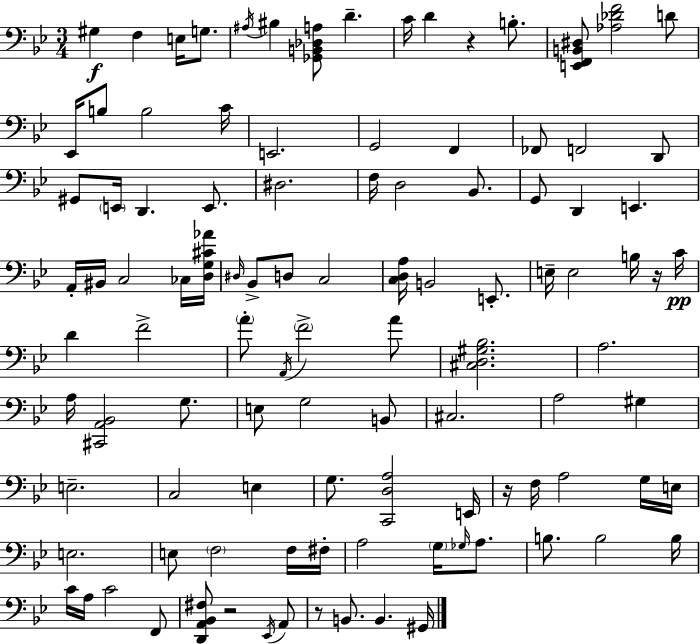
G#3/q F3/q E3/s G3/e. {A#3/s} B#3/q [Gb2,B2,Db3,A3]/e D4/q. C4/s D4/q R/q B3/e. [E2,F2,B2,D#3]/e [Ab3,Db4,F4]/h D4/e Eb2/s B3/e B3/h C4/s E2/h. G2/h F2/q Fb2/e F2/h D2/e G#2/e E2/s D2/q. E2/e. D#3/h. F3/s D3/h Bb2/e. G2/e D2/q E2/q. A2/s B#2/s C3/h Cb3/s [D3,G3,C#4,Ab4]/s {D#3/s} Bb2/e D3/e C3/h [C3,D3,A3]/s B2/h E2/e. E3/s E3/h B3/s R/s C4/s D4/q F4/h A4/e {A2/s} F4/h A4/e [C#3,D3,G#3,Bb3]/h. A3/h. A3/s [C#2,A2,Bb2]/h G3/e. E3/e G3/h B2/e C#3/h. A3/h G#3/q E3/h. C3/h E3/q G3/e. [C2,D3,A3]/h E2/s R/s F3/s A3/h G3/s E3/s E3/h. E3/e F3/h F3/s F#3/s A3/h G3/s {Gb3/s} A3/e. B3/e. B3/h B3/s C4/s A3/s C4/h F2/e [D2,A2,Bb2,F#3]/e R/h {Eb2/s} A2/e R/e B2/e. B2/q. G#2/s